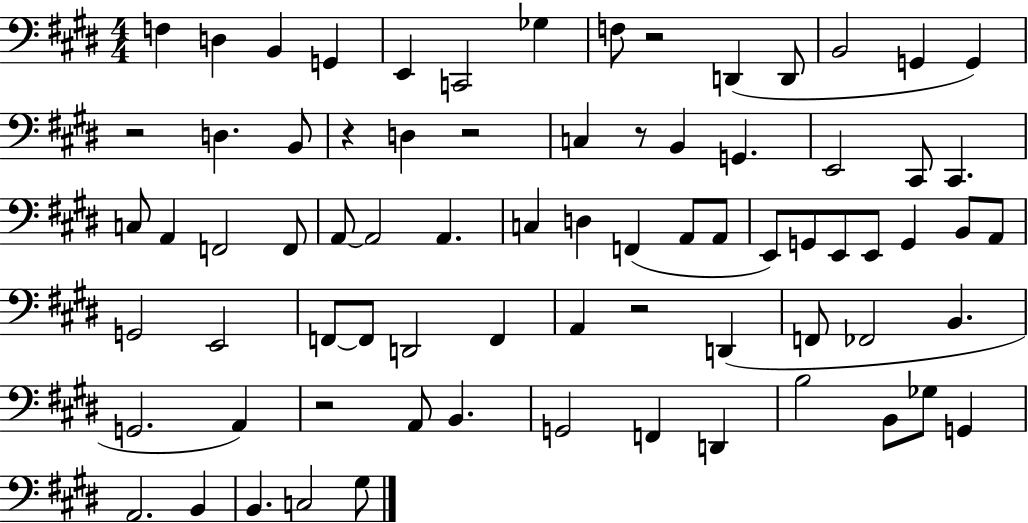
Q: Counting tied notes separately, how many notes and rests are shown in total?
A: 75